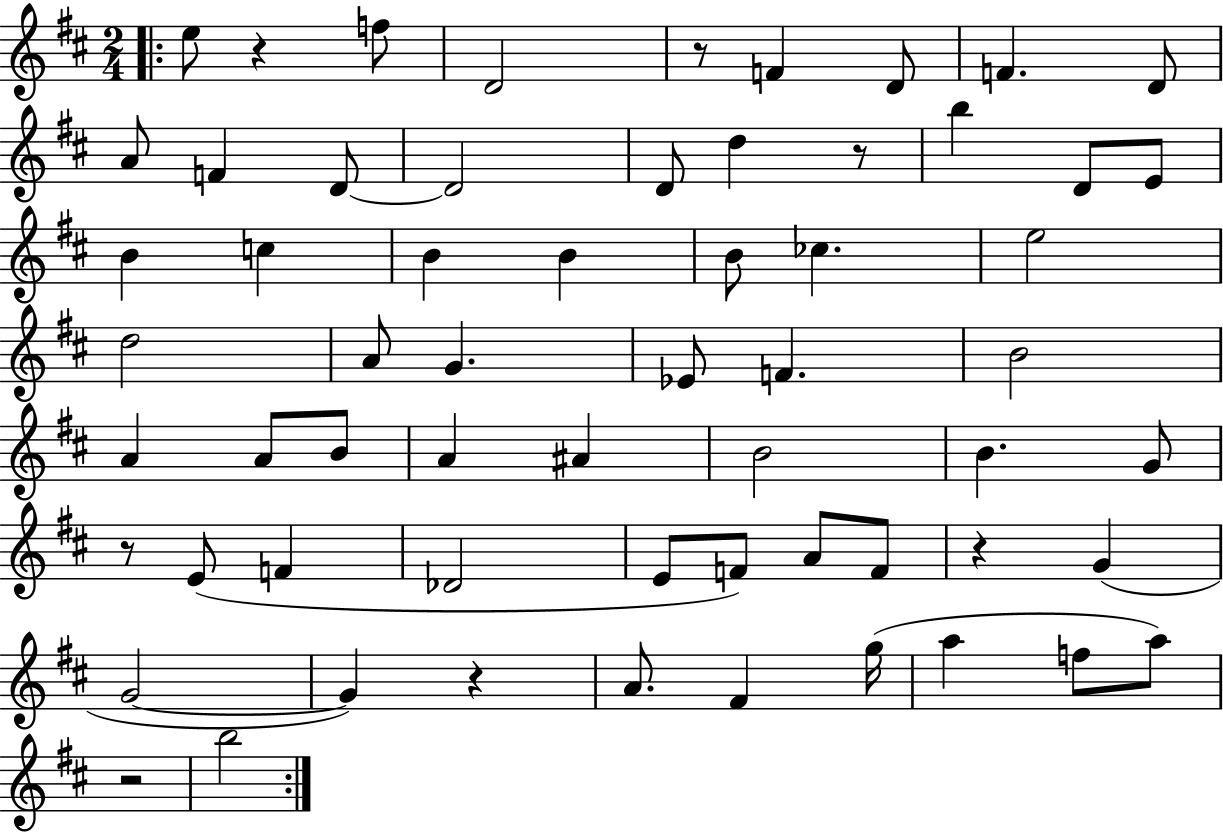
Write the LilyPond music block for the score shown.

{
  \clef treble
  \numericTimeSignature
  \time 2/4
  \key d \major
  \repeat volta 2 { \bar ".|:" e''8 r4 f''8 | d'2 | r8 f'4 d'8 | f'4. d'8 | \break a'8 f'4 d'8~ | d'2 | d'8 d''4 r8 | b''4 d'8 e'8 | \break b'4 c''4 | b'4 b'4 | b'8 ces''4. | e''2 | \break d''2 | a'8 g'4. | ees'8 f'4. | b'2 | \break a'4 a'8 b'8 | a'4 ais'4 | b'2 | b'4. g'8 | \break r8 e'8( f'4 | des'2 | e'8 f'8) a'8 f'8 | r4 g'4( | \break g'2~ | g'4) r4 | a'8. fis'4 g''16( | a''4 f''8 a''8) | \break r2 | b''2 | }
}